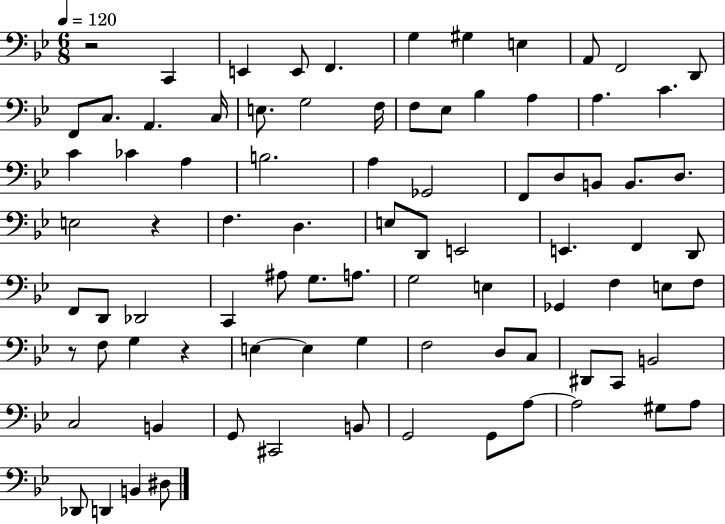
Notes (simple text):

R/h C2/q E2/q E2/e F2/q. G3/q G#3/q E3/q A2/e F2/h D2/e F2/e C3/e. A2/q. C3/s E3/e. G3/h F3/s F3/e Eb3/e Bb3/q A3/q A3/q. C4/q. C4/q Cb4/q A3/q B3/h. A3/q Gb2/h F2/e D3/e B2/e B2/e. D3/e. E3/h R/q F3/q. D3/q. E3/e D2/e E2/h E2/q. F2/q D2/e F2/e D2/e Db2/h C2/q A#3/e G3/e. A3/e. G3/h E3/q Gb2/q F3/q E3/e F3/e R/e F3/e G3/q R/q E3/q E3/q G3/q F3/h D3/e C3/e D#2/e C2/e B2/h C3/h B2/q G2/e C#2/h B2/e G2/h G2/e A3/e A3/h G#3/e A3/e Db2/e D2/q B2/q D#3/e